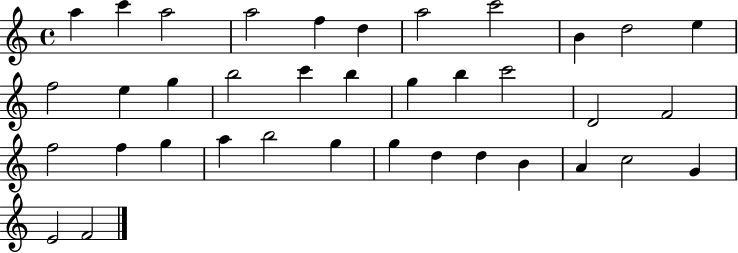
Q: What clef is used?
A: treble